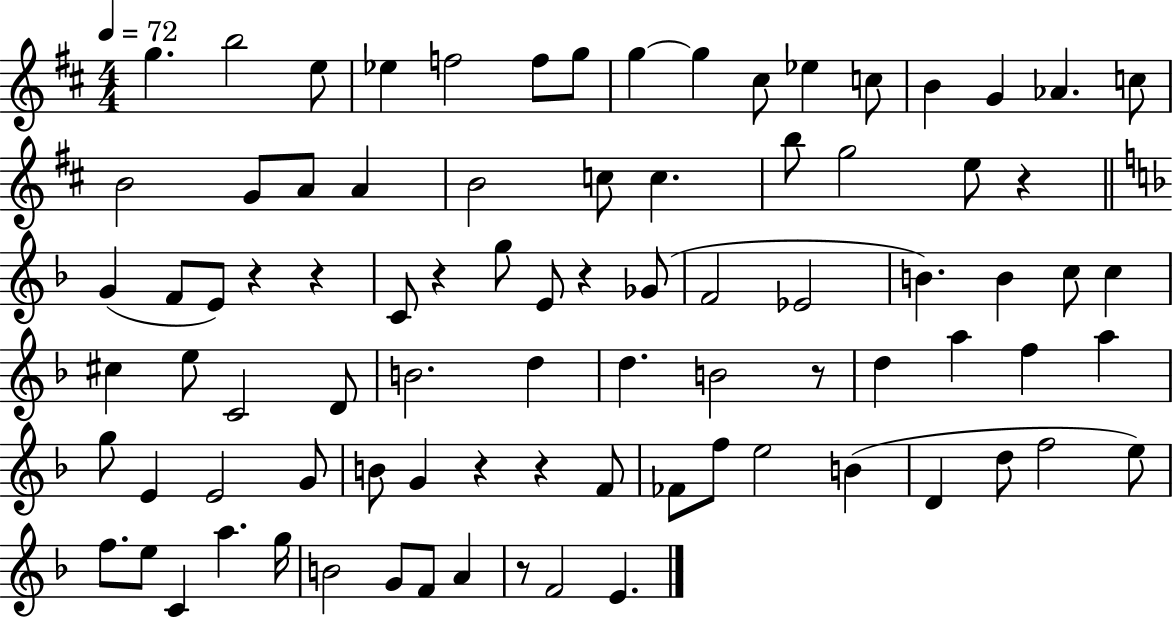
X:1
T:
M:4/4
L:1/8
Q:1/4=72
K:D
g3 b4 e | _e2 =f4 =f g | g2- g2 c _e2 =c | B2 G2 _A3 =c |
B4 G A A2 | B4 =c =c3 | b g4 e z2 ||
K:F
(G2 F E) z2 z2 | C z2 g E z2 (_G | F4 _E4 | =B3) =B2 c c2 |
^c2 e =C4 D | =B6 d2 | d3 =B4 z | d2 a2 f2 a2 |
g E2 E4 G | =B G2 z2 z2 F | _F =f e4 (=B2 | D2 d f4 e) |
f3/2 e C2 a3 g/2 | =B4 G F A2 | z F4 E3 |]